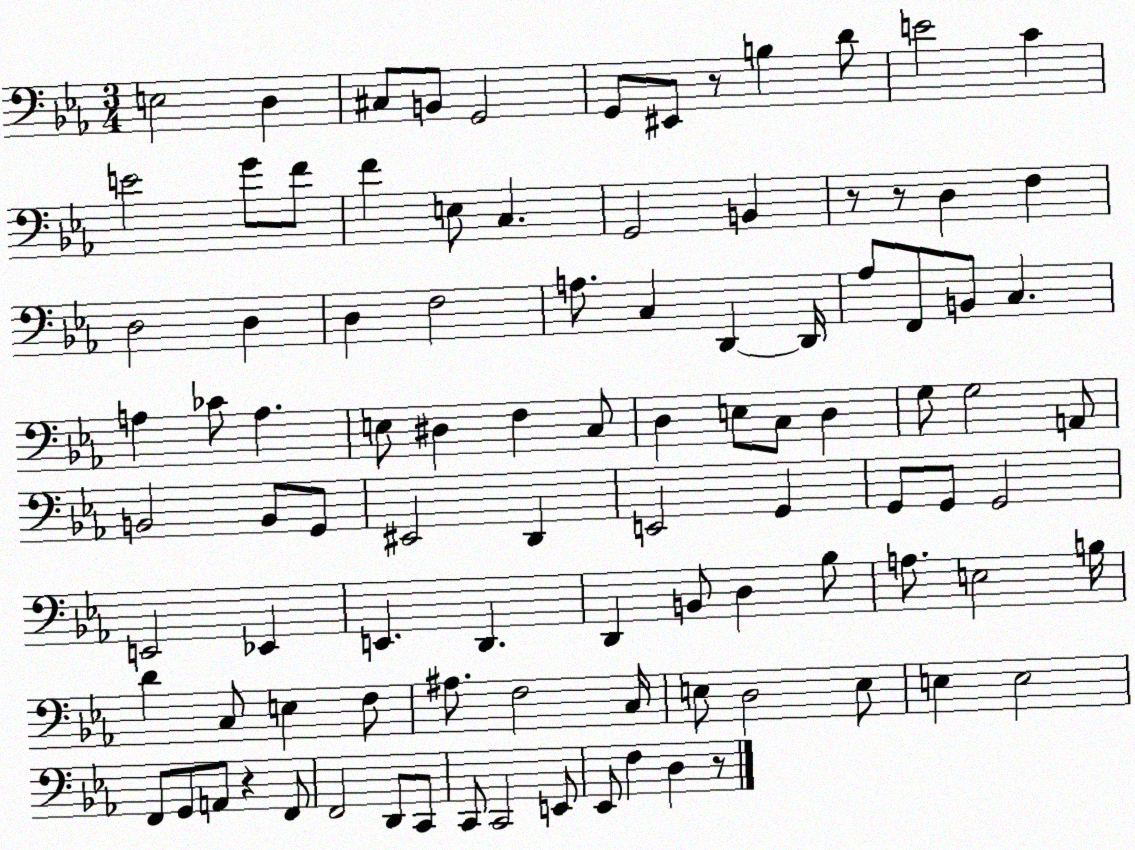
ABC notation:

X:1
T:
M:3/4
L:1/8
K:Eb clef=bass
=E,4 D,2 | ^C, =B,, G,,4 | G,, ^E,, z =B,2 D | =E4 C2 |
=E4 G F | F2 =E, C,3 | G,,4 =B,,2 | z z D,2 F,2 |
D,4 D,2 | D,2 F,4 | =A,3/2 C,2 D,,2- D,,/2 | A, F,, =B,, C,3 |
=A,2 _C =A,3 | =E, ^D,2 F,2 C, | D,2 =E, C, D,2 | G, G,4 =A,, |
=B,,4 =B,, G,, | ^E,,4 D,,2 | =E,,4 G,,2 | G,, G,, G,,4 |
=E,,4 _E,,2 | =E,,3 D,,3 | D,,2 =B,, D,2 _B, | =A,3/2 =E,4 =B,/2 |
D2 C, =E,2 F, | ^A,3/2 F,4 C,/2 | =E, D,4 =E, | =E,2 =E,4 |
F,, G,, =A,, z2 F,, | F,,4 D,, C,, | C,, C,,4 =E,, | E,, F,2 D,2 z |]